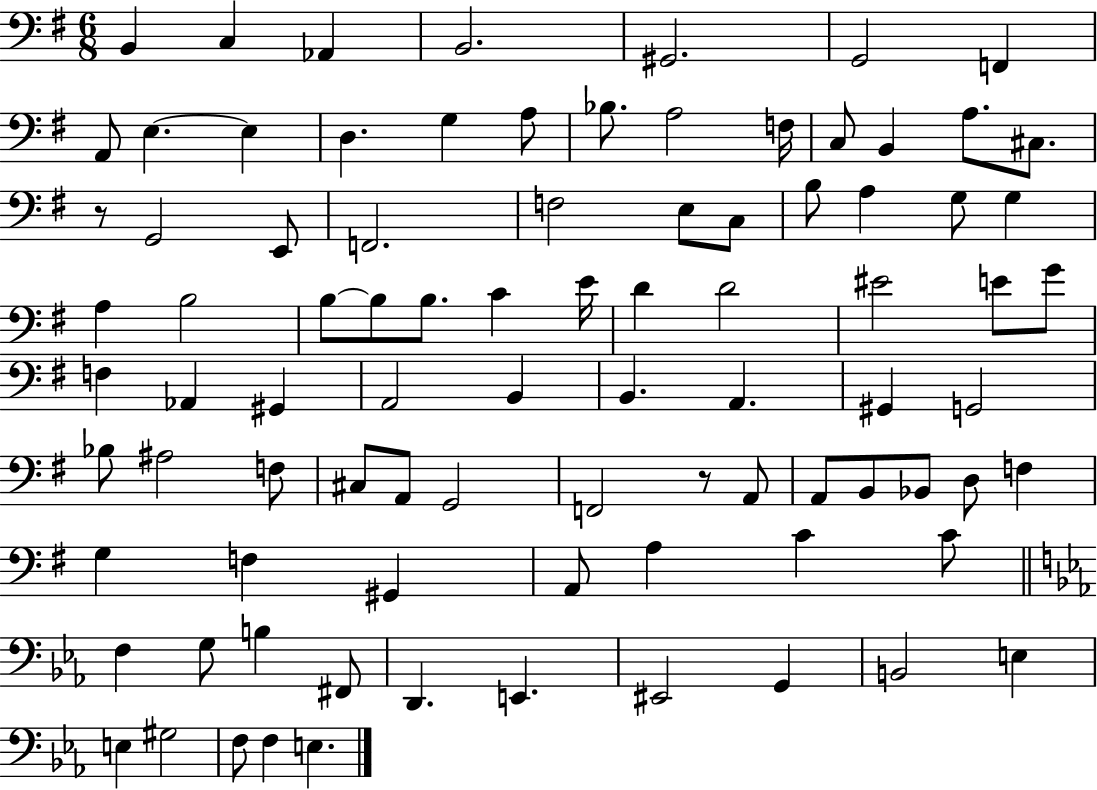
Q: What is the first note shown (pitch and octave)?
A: B2